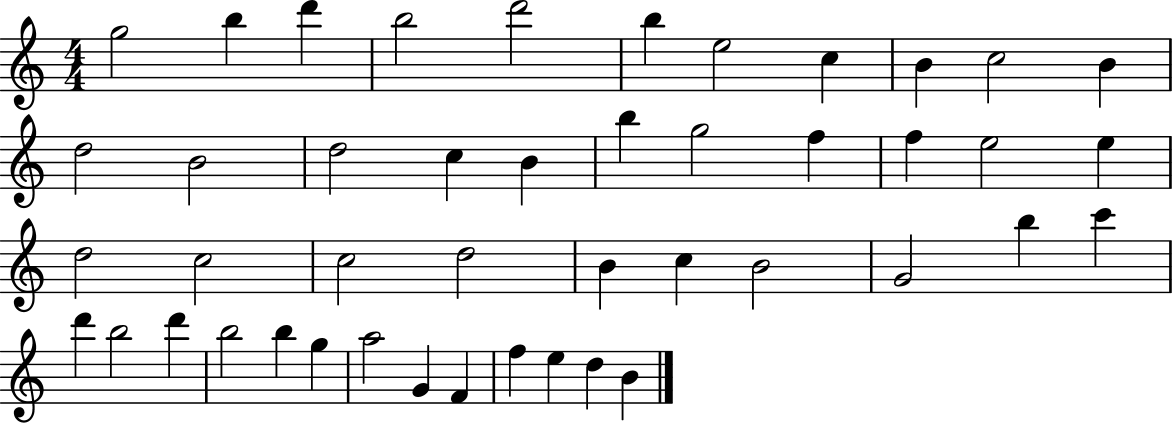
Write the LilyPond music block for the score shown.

{
  \clef treble
  \numericTimeSignature
  \time 4/4
  \key c \major
  g''2 b''4 d'''4 | b''2 d'''2 | b''4 e''2 c''4 | b'4 c''2 b'4 | \break d''2 b'2 | d''2 c''4 b'4 | b''4 g''2 f''4 | f''4 e''2 e''4 | \break d''2 c''2 | c''2 d''2 | b'4 c''4 b'2 | g'2 b''4 c'''4 | \break d'''4 b''2 d'''4 | b''2 b''4 g''4 | a''2 g'4 f'4 | f''4 e''4 d''4 b'4 | \break \bar "|."
}